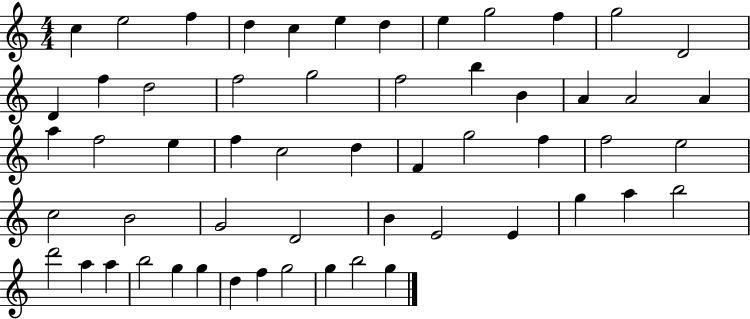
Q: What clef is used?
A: treble